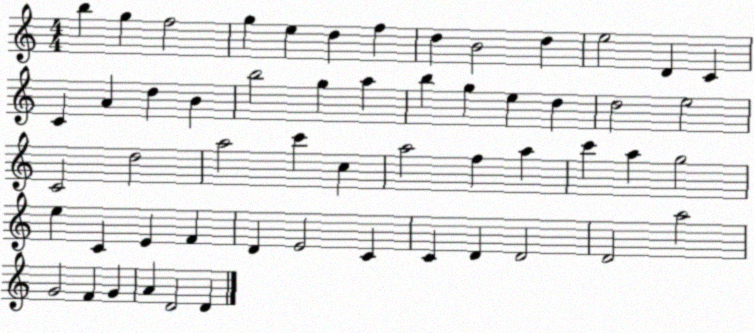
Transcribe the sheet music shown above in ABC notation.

X:1
T:
M:4/4
L:1/8
K:C
b2 g2 f4 | g2 e2 d2 f2 | d2 B4 d2 | e4 D2 C2 |
C2 A2 d2 B2 | b4 g2 a2 | b2 g2 e2 d2 | d4 e4 |
C4 d4 | a4 c'2 c2 | a4 f2 a2 | c'2 a2 g4 |
e2 C2 E2 F2 | D2 E4 C2 | C2 D2 D4 | D4 a4 |
G4 F2 G2 | A2 D4 D2 |]